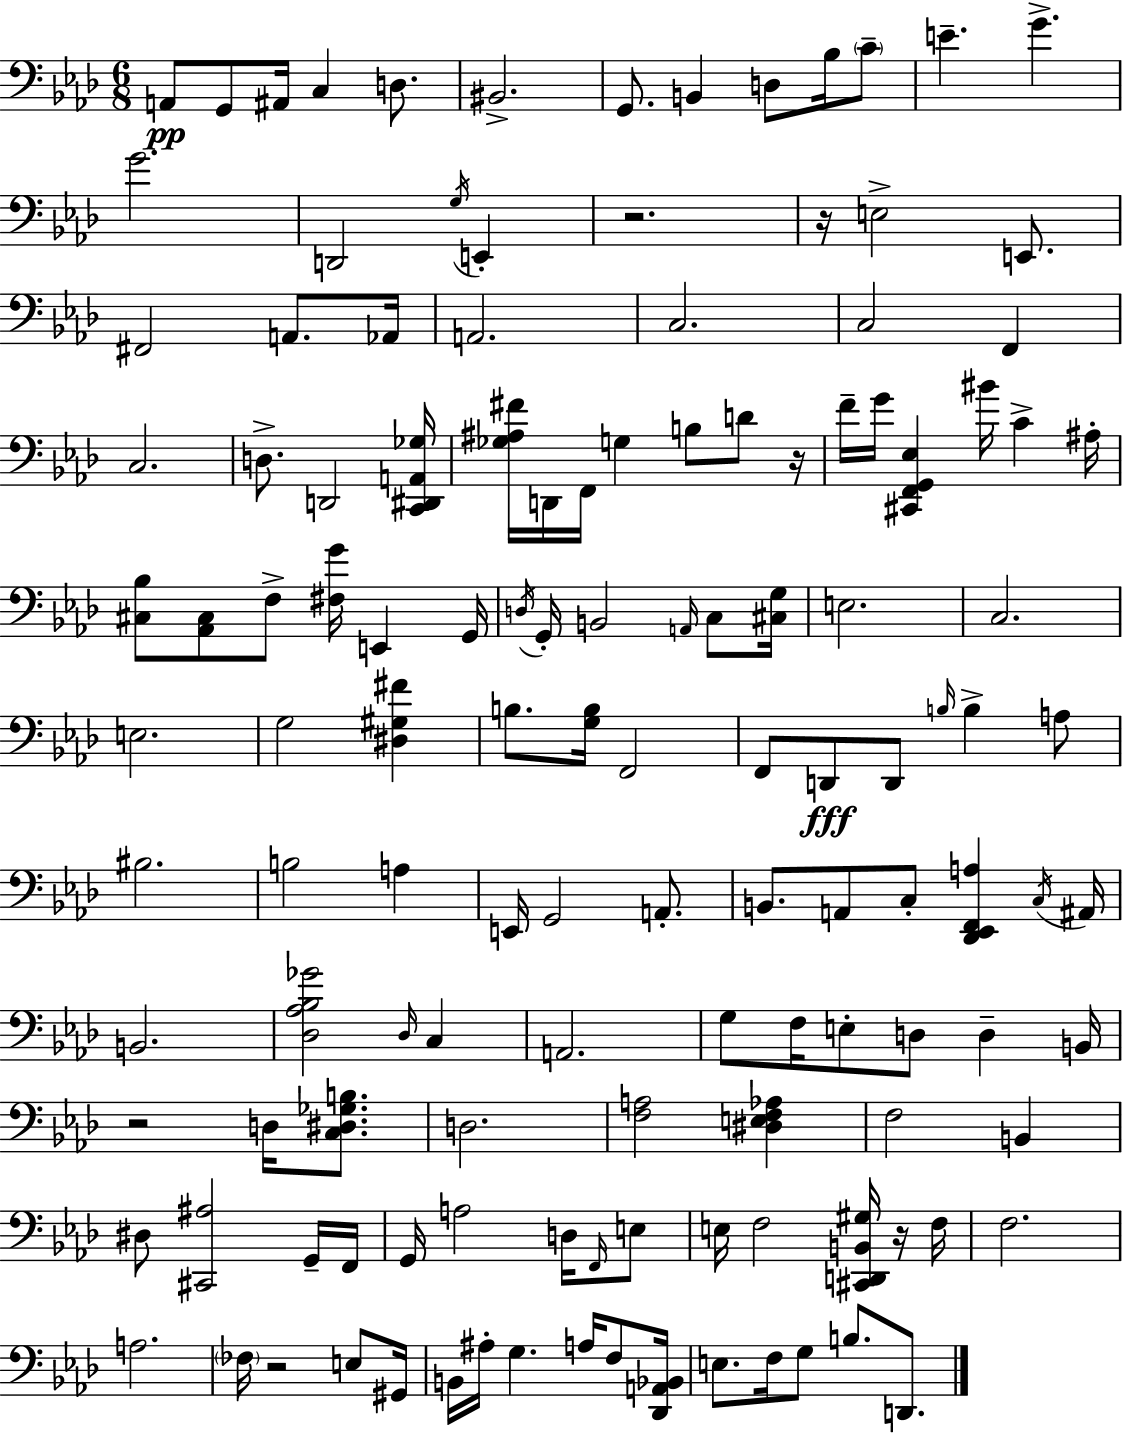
X:1
T:
M:6/8
L:1/8
K:Ab clef=bass
!pp!=A,, G,, ^A,,/2 C,2 =D,3/2 | !accent!^B,,6 | G,,3/2 =B,,2 =D, _B,/2 !tenuto!C | !tenuto!=E3 !accent!G3 |
G6 | =D,,4 {/G,/2} .=E,,2 | z6 | z/2 !accent!=E,4 =E,,3/2 |
^F,,4 =A,,3/2 _A,,/2 | =A,,6 | C,6 | C,4 F,,2 |
C,6 | !accent!=D,3/2 =D,,4 [C,,^D,,=A,,_G,]/2 | [_G,^A,^F]/2 =D,,/2 =F,,/2 =G,2 =B, =D z/2 | !tenuto!F/2 G/2 [^C,,F,,G,,E,]2 ^B/2 !accent!=C2 .^A,/2 |
[^C,B,] [A,,^C,] !accent!F, [^F,G]/2 =E,,2 G,,/2 | {/=D,/2} .G,,/2 =B,,4 {=A,,/2} C, [^C,G,]/2 | =E,6 | C,6 |
=E,6 | G,4 [^D,^G,^F]2 | =B,3/2 [G,=B,]/2 F,,4 | F,, !fff!=D,, =D,, {=B,/2} !accent!=B,2 =A, |
^B,6 | =B,4 =A,2 | =E,,/2 G,,4 .=A,,3/2 | =B,,3/2 =A,, .C, [D,,E,,F,,=A,]2 {/C,/2} ^A,,/2 |
=B,,6 | [D,A,B,_G]4 {D,/2} C,2 | =A,,6 | G, F,/2 .=E, =D, !tenuto!=D,2 =B,,/2 |
z4 =D,/2 [C,^D,_G,=B,]3/2 | =D,6 | [F,=A,]4 [^D,=E,F,_A,]2 | F,4 =B,,2 |
^D, [^C,,^A,]4 !tenuto!G,,/2 F,,/2 | G,,/2 =A,4 =D,/2 {F,,/2} =E, | =E,/2 F,4 [^C,,=D,,=B,,^G,]/2 z/2 F,/2 | F,6 |
=A,6 | _F,/2 z4 =E, ^G,,/2 | =B,,/2 .^A,/2 G,3 =A,/2 F, [D,,=A,,_B,,]/2 | =E,3/2 F,/2 G, =B,3/2 =D,,3/2 |]